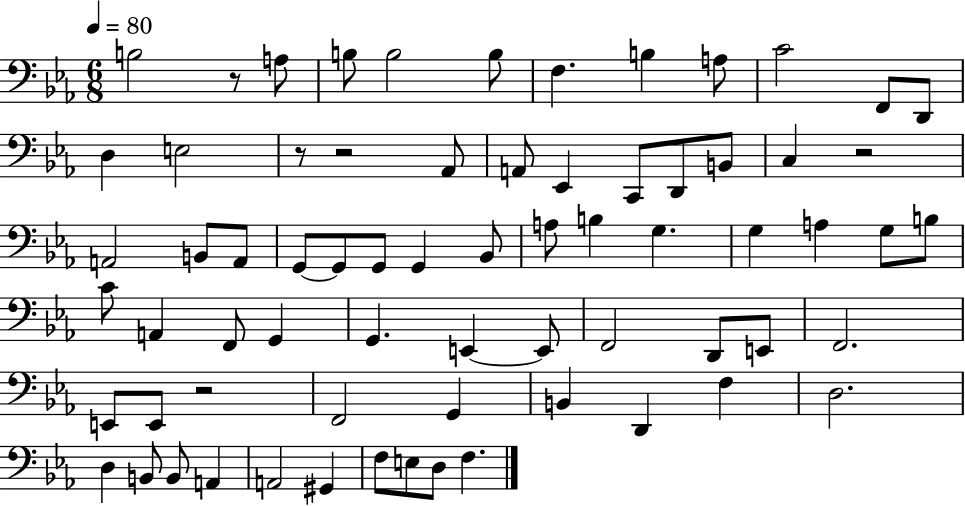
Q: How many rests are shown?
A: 5